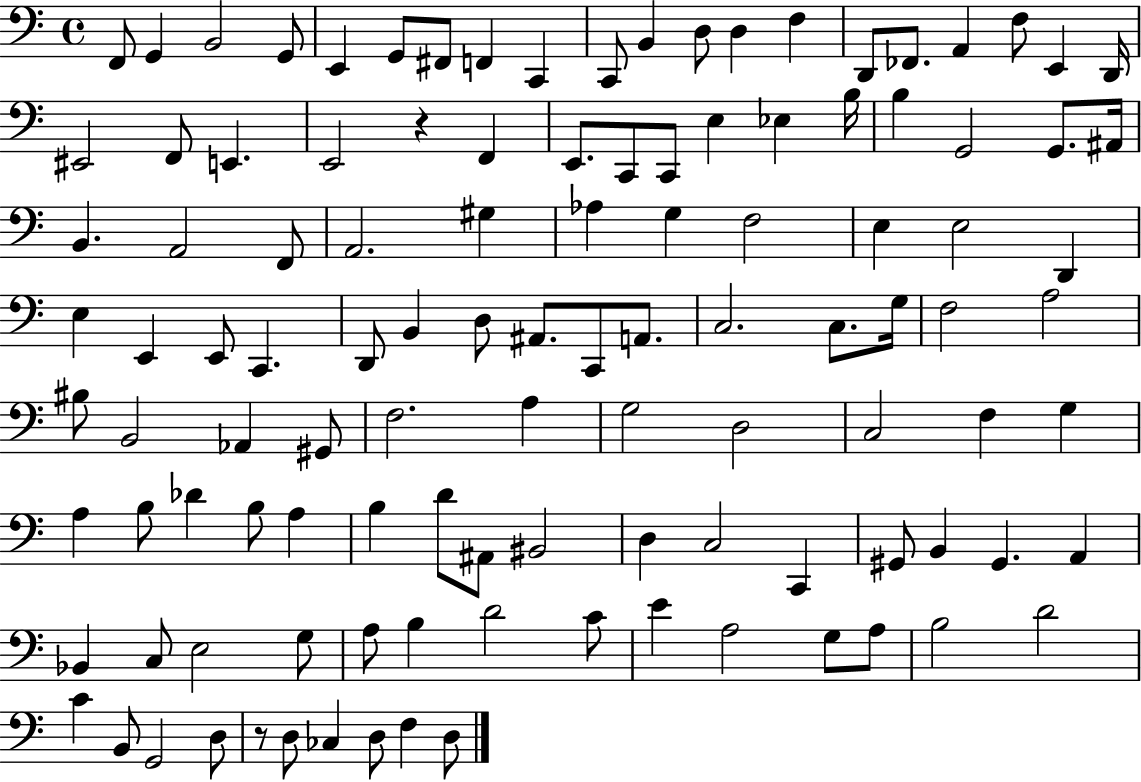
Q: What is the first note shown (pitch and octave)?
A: F2